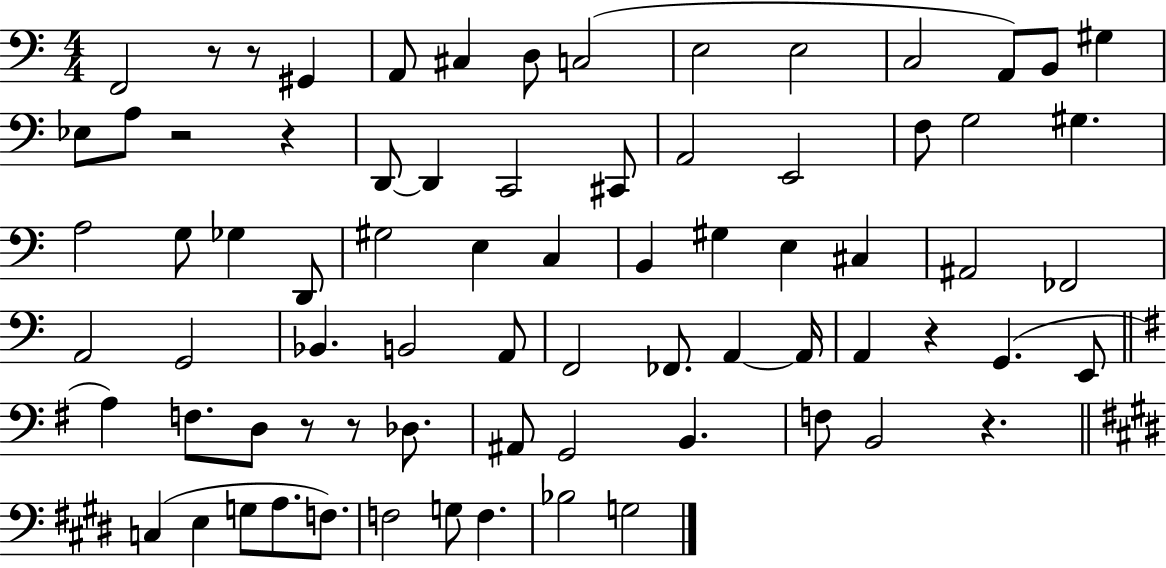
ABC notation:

X:1
T:
M:4/4
L:1/8
K:C clef=bass
F,,4 z z ^G,,2 | A,, ^C,2 D, (=C,4 | E,4 E,4 | C,4 A,,) B,, ^G,2 |
_E, A, z4 z2 | D,,- D,,2 C,,4 ^C,, | A,,4 E,,4 | F, G,4 ^G,3 |
A,4 G, _G,2 D,, | ^G,4 E,2 C,2 | B,,2 ^G,2 E,2 ^C,2 | ^A,,4 _F,,4 |
A,,4 G,,4 | _B,,3 =B,,4 A,, | F,,4 _F,,3/2 A,,2- A,,/2 | A,,2 z2 (G,,3 E,, ||
K:Em clef=bass
A,2) =F,3/2 D, z z _D,3/2 | ^A,, G,,4 B,,3 | =F, B,,4 z3 ||
K:E clef=bass
(=C,2 E,2 =G, A,3/2 =F,3/2) | =F,4 =G, =F,3 | _B,4 =G,4 |]